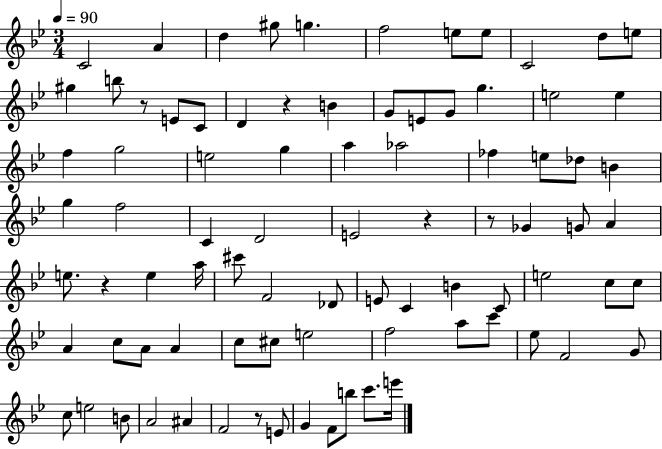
C4/h A4/q D5/q G#5/e G5/q. F5/h E5/e E5/e C4/h D5/e E5/e G#5/q B5/e R/e E4/e C4/e D4/q R/q B4/q G4/e E4/e G4/e G5/q. E5/h E5/q F5/q G5/h E5/h G5/q A5/q Ab5/h Fb5/q E5/e Db5/e B4/q G5/q F5/h C4/q D4/h E4/h R/q R/e Gb4/q G4/e A4/q E5/e. R/q E5/q A5/s C#6/e F4/h Db4/e E4/e C4/q B4/q C4/e E5/h C5/e C5/e A4/q C5/e A4/e A4/q C5/e C#5/e E5/h F5/h A5/e C6/e Eb5/e F4/h G4/e C5/e E5/h B4/e A4/h A#4/q F4/h R/e E4/e G4/q F4/e B5/e C6/e. E6/s